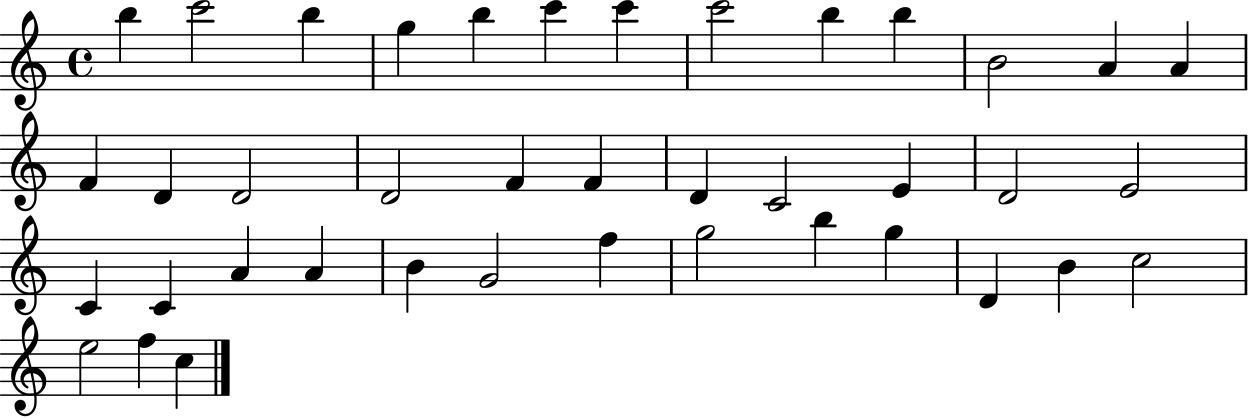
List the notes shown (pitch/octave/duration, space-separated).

B5/q C6/h B5/q G5/q B5/q C6/q C6/q C6/h B5/q B5/q B4/h A4/q A4/q F4/q D4/q D4/h D4/h F4/q F4/q D4/q C4/h E4/q D4/h E4/h C4/q C4/q A4/q A4/q B4/q G4/h F5/q G5/h B5/q G5/q D4/q B4/q C5/h E5/h F5/q C5/q